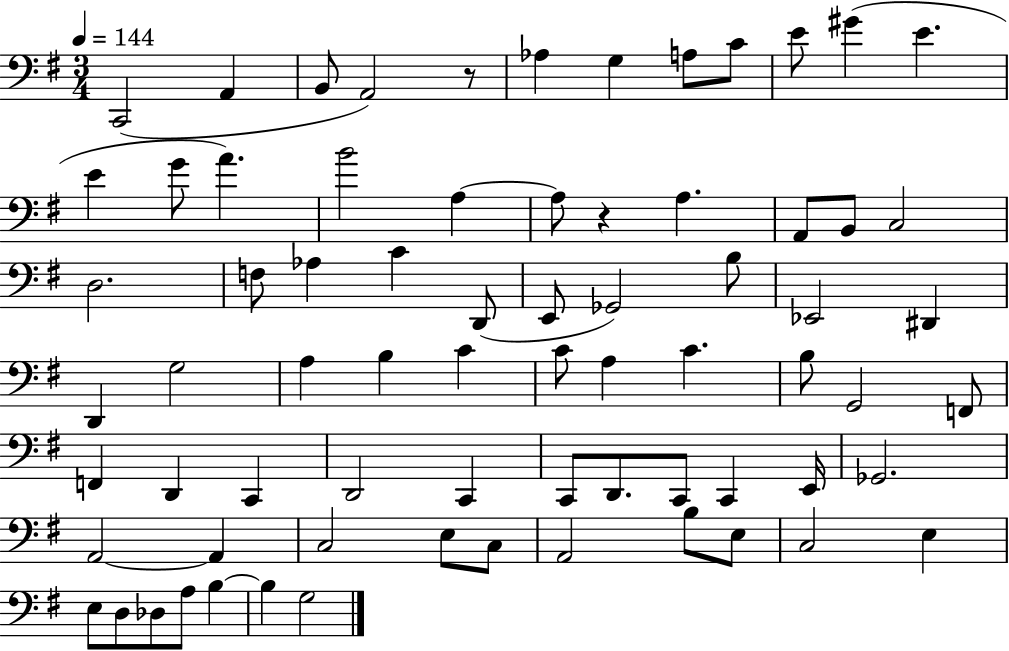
C2/h A2/q B2/e A2/h R/e Ab3/q G3/q A3/e C4/e E4/e G#4/q E4/q. E4/q G4/e A4/q. B4/h A3/q A3/e R/q A3/q. A2/e B2/e C3/h D3/h. F3/e Ab3/q C4/q D2/e E2/e Gb2/h B3/e Eb2/h D#2/q D2/q G3/h A3/q B3/q C4/q C4/e A3/q C4/q. B3/e G2/h F2/e F2/q D2/q C2/q D2/h C2/q C2/e D2/e. C2/e C2/q E2/s Gb2/h. A2/h A2/q C3/h E3/e C3/e A2/h B3/e E3/e C3/h E3/q E3/e D3/e Db3/e A3/e B3/q B3/q G3/h